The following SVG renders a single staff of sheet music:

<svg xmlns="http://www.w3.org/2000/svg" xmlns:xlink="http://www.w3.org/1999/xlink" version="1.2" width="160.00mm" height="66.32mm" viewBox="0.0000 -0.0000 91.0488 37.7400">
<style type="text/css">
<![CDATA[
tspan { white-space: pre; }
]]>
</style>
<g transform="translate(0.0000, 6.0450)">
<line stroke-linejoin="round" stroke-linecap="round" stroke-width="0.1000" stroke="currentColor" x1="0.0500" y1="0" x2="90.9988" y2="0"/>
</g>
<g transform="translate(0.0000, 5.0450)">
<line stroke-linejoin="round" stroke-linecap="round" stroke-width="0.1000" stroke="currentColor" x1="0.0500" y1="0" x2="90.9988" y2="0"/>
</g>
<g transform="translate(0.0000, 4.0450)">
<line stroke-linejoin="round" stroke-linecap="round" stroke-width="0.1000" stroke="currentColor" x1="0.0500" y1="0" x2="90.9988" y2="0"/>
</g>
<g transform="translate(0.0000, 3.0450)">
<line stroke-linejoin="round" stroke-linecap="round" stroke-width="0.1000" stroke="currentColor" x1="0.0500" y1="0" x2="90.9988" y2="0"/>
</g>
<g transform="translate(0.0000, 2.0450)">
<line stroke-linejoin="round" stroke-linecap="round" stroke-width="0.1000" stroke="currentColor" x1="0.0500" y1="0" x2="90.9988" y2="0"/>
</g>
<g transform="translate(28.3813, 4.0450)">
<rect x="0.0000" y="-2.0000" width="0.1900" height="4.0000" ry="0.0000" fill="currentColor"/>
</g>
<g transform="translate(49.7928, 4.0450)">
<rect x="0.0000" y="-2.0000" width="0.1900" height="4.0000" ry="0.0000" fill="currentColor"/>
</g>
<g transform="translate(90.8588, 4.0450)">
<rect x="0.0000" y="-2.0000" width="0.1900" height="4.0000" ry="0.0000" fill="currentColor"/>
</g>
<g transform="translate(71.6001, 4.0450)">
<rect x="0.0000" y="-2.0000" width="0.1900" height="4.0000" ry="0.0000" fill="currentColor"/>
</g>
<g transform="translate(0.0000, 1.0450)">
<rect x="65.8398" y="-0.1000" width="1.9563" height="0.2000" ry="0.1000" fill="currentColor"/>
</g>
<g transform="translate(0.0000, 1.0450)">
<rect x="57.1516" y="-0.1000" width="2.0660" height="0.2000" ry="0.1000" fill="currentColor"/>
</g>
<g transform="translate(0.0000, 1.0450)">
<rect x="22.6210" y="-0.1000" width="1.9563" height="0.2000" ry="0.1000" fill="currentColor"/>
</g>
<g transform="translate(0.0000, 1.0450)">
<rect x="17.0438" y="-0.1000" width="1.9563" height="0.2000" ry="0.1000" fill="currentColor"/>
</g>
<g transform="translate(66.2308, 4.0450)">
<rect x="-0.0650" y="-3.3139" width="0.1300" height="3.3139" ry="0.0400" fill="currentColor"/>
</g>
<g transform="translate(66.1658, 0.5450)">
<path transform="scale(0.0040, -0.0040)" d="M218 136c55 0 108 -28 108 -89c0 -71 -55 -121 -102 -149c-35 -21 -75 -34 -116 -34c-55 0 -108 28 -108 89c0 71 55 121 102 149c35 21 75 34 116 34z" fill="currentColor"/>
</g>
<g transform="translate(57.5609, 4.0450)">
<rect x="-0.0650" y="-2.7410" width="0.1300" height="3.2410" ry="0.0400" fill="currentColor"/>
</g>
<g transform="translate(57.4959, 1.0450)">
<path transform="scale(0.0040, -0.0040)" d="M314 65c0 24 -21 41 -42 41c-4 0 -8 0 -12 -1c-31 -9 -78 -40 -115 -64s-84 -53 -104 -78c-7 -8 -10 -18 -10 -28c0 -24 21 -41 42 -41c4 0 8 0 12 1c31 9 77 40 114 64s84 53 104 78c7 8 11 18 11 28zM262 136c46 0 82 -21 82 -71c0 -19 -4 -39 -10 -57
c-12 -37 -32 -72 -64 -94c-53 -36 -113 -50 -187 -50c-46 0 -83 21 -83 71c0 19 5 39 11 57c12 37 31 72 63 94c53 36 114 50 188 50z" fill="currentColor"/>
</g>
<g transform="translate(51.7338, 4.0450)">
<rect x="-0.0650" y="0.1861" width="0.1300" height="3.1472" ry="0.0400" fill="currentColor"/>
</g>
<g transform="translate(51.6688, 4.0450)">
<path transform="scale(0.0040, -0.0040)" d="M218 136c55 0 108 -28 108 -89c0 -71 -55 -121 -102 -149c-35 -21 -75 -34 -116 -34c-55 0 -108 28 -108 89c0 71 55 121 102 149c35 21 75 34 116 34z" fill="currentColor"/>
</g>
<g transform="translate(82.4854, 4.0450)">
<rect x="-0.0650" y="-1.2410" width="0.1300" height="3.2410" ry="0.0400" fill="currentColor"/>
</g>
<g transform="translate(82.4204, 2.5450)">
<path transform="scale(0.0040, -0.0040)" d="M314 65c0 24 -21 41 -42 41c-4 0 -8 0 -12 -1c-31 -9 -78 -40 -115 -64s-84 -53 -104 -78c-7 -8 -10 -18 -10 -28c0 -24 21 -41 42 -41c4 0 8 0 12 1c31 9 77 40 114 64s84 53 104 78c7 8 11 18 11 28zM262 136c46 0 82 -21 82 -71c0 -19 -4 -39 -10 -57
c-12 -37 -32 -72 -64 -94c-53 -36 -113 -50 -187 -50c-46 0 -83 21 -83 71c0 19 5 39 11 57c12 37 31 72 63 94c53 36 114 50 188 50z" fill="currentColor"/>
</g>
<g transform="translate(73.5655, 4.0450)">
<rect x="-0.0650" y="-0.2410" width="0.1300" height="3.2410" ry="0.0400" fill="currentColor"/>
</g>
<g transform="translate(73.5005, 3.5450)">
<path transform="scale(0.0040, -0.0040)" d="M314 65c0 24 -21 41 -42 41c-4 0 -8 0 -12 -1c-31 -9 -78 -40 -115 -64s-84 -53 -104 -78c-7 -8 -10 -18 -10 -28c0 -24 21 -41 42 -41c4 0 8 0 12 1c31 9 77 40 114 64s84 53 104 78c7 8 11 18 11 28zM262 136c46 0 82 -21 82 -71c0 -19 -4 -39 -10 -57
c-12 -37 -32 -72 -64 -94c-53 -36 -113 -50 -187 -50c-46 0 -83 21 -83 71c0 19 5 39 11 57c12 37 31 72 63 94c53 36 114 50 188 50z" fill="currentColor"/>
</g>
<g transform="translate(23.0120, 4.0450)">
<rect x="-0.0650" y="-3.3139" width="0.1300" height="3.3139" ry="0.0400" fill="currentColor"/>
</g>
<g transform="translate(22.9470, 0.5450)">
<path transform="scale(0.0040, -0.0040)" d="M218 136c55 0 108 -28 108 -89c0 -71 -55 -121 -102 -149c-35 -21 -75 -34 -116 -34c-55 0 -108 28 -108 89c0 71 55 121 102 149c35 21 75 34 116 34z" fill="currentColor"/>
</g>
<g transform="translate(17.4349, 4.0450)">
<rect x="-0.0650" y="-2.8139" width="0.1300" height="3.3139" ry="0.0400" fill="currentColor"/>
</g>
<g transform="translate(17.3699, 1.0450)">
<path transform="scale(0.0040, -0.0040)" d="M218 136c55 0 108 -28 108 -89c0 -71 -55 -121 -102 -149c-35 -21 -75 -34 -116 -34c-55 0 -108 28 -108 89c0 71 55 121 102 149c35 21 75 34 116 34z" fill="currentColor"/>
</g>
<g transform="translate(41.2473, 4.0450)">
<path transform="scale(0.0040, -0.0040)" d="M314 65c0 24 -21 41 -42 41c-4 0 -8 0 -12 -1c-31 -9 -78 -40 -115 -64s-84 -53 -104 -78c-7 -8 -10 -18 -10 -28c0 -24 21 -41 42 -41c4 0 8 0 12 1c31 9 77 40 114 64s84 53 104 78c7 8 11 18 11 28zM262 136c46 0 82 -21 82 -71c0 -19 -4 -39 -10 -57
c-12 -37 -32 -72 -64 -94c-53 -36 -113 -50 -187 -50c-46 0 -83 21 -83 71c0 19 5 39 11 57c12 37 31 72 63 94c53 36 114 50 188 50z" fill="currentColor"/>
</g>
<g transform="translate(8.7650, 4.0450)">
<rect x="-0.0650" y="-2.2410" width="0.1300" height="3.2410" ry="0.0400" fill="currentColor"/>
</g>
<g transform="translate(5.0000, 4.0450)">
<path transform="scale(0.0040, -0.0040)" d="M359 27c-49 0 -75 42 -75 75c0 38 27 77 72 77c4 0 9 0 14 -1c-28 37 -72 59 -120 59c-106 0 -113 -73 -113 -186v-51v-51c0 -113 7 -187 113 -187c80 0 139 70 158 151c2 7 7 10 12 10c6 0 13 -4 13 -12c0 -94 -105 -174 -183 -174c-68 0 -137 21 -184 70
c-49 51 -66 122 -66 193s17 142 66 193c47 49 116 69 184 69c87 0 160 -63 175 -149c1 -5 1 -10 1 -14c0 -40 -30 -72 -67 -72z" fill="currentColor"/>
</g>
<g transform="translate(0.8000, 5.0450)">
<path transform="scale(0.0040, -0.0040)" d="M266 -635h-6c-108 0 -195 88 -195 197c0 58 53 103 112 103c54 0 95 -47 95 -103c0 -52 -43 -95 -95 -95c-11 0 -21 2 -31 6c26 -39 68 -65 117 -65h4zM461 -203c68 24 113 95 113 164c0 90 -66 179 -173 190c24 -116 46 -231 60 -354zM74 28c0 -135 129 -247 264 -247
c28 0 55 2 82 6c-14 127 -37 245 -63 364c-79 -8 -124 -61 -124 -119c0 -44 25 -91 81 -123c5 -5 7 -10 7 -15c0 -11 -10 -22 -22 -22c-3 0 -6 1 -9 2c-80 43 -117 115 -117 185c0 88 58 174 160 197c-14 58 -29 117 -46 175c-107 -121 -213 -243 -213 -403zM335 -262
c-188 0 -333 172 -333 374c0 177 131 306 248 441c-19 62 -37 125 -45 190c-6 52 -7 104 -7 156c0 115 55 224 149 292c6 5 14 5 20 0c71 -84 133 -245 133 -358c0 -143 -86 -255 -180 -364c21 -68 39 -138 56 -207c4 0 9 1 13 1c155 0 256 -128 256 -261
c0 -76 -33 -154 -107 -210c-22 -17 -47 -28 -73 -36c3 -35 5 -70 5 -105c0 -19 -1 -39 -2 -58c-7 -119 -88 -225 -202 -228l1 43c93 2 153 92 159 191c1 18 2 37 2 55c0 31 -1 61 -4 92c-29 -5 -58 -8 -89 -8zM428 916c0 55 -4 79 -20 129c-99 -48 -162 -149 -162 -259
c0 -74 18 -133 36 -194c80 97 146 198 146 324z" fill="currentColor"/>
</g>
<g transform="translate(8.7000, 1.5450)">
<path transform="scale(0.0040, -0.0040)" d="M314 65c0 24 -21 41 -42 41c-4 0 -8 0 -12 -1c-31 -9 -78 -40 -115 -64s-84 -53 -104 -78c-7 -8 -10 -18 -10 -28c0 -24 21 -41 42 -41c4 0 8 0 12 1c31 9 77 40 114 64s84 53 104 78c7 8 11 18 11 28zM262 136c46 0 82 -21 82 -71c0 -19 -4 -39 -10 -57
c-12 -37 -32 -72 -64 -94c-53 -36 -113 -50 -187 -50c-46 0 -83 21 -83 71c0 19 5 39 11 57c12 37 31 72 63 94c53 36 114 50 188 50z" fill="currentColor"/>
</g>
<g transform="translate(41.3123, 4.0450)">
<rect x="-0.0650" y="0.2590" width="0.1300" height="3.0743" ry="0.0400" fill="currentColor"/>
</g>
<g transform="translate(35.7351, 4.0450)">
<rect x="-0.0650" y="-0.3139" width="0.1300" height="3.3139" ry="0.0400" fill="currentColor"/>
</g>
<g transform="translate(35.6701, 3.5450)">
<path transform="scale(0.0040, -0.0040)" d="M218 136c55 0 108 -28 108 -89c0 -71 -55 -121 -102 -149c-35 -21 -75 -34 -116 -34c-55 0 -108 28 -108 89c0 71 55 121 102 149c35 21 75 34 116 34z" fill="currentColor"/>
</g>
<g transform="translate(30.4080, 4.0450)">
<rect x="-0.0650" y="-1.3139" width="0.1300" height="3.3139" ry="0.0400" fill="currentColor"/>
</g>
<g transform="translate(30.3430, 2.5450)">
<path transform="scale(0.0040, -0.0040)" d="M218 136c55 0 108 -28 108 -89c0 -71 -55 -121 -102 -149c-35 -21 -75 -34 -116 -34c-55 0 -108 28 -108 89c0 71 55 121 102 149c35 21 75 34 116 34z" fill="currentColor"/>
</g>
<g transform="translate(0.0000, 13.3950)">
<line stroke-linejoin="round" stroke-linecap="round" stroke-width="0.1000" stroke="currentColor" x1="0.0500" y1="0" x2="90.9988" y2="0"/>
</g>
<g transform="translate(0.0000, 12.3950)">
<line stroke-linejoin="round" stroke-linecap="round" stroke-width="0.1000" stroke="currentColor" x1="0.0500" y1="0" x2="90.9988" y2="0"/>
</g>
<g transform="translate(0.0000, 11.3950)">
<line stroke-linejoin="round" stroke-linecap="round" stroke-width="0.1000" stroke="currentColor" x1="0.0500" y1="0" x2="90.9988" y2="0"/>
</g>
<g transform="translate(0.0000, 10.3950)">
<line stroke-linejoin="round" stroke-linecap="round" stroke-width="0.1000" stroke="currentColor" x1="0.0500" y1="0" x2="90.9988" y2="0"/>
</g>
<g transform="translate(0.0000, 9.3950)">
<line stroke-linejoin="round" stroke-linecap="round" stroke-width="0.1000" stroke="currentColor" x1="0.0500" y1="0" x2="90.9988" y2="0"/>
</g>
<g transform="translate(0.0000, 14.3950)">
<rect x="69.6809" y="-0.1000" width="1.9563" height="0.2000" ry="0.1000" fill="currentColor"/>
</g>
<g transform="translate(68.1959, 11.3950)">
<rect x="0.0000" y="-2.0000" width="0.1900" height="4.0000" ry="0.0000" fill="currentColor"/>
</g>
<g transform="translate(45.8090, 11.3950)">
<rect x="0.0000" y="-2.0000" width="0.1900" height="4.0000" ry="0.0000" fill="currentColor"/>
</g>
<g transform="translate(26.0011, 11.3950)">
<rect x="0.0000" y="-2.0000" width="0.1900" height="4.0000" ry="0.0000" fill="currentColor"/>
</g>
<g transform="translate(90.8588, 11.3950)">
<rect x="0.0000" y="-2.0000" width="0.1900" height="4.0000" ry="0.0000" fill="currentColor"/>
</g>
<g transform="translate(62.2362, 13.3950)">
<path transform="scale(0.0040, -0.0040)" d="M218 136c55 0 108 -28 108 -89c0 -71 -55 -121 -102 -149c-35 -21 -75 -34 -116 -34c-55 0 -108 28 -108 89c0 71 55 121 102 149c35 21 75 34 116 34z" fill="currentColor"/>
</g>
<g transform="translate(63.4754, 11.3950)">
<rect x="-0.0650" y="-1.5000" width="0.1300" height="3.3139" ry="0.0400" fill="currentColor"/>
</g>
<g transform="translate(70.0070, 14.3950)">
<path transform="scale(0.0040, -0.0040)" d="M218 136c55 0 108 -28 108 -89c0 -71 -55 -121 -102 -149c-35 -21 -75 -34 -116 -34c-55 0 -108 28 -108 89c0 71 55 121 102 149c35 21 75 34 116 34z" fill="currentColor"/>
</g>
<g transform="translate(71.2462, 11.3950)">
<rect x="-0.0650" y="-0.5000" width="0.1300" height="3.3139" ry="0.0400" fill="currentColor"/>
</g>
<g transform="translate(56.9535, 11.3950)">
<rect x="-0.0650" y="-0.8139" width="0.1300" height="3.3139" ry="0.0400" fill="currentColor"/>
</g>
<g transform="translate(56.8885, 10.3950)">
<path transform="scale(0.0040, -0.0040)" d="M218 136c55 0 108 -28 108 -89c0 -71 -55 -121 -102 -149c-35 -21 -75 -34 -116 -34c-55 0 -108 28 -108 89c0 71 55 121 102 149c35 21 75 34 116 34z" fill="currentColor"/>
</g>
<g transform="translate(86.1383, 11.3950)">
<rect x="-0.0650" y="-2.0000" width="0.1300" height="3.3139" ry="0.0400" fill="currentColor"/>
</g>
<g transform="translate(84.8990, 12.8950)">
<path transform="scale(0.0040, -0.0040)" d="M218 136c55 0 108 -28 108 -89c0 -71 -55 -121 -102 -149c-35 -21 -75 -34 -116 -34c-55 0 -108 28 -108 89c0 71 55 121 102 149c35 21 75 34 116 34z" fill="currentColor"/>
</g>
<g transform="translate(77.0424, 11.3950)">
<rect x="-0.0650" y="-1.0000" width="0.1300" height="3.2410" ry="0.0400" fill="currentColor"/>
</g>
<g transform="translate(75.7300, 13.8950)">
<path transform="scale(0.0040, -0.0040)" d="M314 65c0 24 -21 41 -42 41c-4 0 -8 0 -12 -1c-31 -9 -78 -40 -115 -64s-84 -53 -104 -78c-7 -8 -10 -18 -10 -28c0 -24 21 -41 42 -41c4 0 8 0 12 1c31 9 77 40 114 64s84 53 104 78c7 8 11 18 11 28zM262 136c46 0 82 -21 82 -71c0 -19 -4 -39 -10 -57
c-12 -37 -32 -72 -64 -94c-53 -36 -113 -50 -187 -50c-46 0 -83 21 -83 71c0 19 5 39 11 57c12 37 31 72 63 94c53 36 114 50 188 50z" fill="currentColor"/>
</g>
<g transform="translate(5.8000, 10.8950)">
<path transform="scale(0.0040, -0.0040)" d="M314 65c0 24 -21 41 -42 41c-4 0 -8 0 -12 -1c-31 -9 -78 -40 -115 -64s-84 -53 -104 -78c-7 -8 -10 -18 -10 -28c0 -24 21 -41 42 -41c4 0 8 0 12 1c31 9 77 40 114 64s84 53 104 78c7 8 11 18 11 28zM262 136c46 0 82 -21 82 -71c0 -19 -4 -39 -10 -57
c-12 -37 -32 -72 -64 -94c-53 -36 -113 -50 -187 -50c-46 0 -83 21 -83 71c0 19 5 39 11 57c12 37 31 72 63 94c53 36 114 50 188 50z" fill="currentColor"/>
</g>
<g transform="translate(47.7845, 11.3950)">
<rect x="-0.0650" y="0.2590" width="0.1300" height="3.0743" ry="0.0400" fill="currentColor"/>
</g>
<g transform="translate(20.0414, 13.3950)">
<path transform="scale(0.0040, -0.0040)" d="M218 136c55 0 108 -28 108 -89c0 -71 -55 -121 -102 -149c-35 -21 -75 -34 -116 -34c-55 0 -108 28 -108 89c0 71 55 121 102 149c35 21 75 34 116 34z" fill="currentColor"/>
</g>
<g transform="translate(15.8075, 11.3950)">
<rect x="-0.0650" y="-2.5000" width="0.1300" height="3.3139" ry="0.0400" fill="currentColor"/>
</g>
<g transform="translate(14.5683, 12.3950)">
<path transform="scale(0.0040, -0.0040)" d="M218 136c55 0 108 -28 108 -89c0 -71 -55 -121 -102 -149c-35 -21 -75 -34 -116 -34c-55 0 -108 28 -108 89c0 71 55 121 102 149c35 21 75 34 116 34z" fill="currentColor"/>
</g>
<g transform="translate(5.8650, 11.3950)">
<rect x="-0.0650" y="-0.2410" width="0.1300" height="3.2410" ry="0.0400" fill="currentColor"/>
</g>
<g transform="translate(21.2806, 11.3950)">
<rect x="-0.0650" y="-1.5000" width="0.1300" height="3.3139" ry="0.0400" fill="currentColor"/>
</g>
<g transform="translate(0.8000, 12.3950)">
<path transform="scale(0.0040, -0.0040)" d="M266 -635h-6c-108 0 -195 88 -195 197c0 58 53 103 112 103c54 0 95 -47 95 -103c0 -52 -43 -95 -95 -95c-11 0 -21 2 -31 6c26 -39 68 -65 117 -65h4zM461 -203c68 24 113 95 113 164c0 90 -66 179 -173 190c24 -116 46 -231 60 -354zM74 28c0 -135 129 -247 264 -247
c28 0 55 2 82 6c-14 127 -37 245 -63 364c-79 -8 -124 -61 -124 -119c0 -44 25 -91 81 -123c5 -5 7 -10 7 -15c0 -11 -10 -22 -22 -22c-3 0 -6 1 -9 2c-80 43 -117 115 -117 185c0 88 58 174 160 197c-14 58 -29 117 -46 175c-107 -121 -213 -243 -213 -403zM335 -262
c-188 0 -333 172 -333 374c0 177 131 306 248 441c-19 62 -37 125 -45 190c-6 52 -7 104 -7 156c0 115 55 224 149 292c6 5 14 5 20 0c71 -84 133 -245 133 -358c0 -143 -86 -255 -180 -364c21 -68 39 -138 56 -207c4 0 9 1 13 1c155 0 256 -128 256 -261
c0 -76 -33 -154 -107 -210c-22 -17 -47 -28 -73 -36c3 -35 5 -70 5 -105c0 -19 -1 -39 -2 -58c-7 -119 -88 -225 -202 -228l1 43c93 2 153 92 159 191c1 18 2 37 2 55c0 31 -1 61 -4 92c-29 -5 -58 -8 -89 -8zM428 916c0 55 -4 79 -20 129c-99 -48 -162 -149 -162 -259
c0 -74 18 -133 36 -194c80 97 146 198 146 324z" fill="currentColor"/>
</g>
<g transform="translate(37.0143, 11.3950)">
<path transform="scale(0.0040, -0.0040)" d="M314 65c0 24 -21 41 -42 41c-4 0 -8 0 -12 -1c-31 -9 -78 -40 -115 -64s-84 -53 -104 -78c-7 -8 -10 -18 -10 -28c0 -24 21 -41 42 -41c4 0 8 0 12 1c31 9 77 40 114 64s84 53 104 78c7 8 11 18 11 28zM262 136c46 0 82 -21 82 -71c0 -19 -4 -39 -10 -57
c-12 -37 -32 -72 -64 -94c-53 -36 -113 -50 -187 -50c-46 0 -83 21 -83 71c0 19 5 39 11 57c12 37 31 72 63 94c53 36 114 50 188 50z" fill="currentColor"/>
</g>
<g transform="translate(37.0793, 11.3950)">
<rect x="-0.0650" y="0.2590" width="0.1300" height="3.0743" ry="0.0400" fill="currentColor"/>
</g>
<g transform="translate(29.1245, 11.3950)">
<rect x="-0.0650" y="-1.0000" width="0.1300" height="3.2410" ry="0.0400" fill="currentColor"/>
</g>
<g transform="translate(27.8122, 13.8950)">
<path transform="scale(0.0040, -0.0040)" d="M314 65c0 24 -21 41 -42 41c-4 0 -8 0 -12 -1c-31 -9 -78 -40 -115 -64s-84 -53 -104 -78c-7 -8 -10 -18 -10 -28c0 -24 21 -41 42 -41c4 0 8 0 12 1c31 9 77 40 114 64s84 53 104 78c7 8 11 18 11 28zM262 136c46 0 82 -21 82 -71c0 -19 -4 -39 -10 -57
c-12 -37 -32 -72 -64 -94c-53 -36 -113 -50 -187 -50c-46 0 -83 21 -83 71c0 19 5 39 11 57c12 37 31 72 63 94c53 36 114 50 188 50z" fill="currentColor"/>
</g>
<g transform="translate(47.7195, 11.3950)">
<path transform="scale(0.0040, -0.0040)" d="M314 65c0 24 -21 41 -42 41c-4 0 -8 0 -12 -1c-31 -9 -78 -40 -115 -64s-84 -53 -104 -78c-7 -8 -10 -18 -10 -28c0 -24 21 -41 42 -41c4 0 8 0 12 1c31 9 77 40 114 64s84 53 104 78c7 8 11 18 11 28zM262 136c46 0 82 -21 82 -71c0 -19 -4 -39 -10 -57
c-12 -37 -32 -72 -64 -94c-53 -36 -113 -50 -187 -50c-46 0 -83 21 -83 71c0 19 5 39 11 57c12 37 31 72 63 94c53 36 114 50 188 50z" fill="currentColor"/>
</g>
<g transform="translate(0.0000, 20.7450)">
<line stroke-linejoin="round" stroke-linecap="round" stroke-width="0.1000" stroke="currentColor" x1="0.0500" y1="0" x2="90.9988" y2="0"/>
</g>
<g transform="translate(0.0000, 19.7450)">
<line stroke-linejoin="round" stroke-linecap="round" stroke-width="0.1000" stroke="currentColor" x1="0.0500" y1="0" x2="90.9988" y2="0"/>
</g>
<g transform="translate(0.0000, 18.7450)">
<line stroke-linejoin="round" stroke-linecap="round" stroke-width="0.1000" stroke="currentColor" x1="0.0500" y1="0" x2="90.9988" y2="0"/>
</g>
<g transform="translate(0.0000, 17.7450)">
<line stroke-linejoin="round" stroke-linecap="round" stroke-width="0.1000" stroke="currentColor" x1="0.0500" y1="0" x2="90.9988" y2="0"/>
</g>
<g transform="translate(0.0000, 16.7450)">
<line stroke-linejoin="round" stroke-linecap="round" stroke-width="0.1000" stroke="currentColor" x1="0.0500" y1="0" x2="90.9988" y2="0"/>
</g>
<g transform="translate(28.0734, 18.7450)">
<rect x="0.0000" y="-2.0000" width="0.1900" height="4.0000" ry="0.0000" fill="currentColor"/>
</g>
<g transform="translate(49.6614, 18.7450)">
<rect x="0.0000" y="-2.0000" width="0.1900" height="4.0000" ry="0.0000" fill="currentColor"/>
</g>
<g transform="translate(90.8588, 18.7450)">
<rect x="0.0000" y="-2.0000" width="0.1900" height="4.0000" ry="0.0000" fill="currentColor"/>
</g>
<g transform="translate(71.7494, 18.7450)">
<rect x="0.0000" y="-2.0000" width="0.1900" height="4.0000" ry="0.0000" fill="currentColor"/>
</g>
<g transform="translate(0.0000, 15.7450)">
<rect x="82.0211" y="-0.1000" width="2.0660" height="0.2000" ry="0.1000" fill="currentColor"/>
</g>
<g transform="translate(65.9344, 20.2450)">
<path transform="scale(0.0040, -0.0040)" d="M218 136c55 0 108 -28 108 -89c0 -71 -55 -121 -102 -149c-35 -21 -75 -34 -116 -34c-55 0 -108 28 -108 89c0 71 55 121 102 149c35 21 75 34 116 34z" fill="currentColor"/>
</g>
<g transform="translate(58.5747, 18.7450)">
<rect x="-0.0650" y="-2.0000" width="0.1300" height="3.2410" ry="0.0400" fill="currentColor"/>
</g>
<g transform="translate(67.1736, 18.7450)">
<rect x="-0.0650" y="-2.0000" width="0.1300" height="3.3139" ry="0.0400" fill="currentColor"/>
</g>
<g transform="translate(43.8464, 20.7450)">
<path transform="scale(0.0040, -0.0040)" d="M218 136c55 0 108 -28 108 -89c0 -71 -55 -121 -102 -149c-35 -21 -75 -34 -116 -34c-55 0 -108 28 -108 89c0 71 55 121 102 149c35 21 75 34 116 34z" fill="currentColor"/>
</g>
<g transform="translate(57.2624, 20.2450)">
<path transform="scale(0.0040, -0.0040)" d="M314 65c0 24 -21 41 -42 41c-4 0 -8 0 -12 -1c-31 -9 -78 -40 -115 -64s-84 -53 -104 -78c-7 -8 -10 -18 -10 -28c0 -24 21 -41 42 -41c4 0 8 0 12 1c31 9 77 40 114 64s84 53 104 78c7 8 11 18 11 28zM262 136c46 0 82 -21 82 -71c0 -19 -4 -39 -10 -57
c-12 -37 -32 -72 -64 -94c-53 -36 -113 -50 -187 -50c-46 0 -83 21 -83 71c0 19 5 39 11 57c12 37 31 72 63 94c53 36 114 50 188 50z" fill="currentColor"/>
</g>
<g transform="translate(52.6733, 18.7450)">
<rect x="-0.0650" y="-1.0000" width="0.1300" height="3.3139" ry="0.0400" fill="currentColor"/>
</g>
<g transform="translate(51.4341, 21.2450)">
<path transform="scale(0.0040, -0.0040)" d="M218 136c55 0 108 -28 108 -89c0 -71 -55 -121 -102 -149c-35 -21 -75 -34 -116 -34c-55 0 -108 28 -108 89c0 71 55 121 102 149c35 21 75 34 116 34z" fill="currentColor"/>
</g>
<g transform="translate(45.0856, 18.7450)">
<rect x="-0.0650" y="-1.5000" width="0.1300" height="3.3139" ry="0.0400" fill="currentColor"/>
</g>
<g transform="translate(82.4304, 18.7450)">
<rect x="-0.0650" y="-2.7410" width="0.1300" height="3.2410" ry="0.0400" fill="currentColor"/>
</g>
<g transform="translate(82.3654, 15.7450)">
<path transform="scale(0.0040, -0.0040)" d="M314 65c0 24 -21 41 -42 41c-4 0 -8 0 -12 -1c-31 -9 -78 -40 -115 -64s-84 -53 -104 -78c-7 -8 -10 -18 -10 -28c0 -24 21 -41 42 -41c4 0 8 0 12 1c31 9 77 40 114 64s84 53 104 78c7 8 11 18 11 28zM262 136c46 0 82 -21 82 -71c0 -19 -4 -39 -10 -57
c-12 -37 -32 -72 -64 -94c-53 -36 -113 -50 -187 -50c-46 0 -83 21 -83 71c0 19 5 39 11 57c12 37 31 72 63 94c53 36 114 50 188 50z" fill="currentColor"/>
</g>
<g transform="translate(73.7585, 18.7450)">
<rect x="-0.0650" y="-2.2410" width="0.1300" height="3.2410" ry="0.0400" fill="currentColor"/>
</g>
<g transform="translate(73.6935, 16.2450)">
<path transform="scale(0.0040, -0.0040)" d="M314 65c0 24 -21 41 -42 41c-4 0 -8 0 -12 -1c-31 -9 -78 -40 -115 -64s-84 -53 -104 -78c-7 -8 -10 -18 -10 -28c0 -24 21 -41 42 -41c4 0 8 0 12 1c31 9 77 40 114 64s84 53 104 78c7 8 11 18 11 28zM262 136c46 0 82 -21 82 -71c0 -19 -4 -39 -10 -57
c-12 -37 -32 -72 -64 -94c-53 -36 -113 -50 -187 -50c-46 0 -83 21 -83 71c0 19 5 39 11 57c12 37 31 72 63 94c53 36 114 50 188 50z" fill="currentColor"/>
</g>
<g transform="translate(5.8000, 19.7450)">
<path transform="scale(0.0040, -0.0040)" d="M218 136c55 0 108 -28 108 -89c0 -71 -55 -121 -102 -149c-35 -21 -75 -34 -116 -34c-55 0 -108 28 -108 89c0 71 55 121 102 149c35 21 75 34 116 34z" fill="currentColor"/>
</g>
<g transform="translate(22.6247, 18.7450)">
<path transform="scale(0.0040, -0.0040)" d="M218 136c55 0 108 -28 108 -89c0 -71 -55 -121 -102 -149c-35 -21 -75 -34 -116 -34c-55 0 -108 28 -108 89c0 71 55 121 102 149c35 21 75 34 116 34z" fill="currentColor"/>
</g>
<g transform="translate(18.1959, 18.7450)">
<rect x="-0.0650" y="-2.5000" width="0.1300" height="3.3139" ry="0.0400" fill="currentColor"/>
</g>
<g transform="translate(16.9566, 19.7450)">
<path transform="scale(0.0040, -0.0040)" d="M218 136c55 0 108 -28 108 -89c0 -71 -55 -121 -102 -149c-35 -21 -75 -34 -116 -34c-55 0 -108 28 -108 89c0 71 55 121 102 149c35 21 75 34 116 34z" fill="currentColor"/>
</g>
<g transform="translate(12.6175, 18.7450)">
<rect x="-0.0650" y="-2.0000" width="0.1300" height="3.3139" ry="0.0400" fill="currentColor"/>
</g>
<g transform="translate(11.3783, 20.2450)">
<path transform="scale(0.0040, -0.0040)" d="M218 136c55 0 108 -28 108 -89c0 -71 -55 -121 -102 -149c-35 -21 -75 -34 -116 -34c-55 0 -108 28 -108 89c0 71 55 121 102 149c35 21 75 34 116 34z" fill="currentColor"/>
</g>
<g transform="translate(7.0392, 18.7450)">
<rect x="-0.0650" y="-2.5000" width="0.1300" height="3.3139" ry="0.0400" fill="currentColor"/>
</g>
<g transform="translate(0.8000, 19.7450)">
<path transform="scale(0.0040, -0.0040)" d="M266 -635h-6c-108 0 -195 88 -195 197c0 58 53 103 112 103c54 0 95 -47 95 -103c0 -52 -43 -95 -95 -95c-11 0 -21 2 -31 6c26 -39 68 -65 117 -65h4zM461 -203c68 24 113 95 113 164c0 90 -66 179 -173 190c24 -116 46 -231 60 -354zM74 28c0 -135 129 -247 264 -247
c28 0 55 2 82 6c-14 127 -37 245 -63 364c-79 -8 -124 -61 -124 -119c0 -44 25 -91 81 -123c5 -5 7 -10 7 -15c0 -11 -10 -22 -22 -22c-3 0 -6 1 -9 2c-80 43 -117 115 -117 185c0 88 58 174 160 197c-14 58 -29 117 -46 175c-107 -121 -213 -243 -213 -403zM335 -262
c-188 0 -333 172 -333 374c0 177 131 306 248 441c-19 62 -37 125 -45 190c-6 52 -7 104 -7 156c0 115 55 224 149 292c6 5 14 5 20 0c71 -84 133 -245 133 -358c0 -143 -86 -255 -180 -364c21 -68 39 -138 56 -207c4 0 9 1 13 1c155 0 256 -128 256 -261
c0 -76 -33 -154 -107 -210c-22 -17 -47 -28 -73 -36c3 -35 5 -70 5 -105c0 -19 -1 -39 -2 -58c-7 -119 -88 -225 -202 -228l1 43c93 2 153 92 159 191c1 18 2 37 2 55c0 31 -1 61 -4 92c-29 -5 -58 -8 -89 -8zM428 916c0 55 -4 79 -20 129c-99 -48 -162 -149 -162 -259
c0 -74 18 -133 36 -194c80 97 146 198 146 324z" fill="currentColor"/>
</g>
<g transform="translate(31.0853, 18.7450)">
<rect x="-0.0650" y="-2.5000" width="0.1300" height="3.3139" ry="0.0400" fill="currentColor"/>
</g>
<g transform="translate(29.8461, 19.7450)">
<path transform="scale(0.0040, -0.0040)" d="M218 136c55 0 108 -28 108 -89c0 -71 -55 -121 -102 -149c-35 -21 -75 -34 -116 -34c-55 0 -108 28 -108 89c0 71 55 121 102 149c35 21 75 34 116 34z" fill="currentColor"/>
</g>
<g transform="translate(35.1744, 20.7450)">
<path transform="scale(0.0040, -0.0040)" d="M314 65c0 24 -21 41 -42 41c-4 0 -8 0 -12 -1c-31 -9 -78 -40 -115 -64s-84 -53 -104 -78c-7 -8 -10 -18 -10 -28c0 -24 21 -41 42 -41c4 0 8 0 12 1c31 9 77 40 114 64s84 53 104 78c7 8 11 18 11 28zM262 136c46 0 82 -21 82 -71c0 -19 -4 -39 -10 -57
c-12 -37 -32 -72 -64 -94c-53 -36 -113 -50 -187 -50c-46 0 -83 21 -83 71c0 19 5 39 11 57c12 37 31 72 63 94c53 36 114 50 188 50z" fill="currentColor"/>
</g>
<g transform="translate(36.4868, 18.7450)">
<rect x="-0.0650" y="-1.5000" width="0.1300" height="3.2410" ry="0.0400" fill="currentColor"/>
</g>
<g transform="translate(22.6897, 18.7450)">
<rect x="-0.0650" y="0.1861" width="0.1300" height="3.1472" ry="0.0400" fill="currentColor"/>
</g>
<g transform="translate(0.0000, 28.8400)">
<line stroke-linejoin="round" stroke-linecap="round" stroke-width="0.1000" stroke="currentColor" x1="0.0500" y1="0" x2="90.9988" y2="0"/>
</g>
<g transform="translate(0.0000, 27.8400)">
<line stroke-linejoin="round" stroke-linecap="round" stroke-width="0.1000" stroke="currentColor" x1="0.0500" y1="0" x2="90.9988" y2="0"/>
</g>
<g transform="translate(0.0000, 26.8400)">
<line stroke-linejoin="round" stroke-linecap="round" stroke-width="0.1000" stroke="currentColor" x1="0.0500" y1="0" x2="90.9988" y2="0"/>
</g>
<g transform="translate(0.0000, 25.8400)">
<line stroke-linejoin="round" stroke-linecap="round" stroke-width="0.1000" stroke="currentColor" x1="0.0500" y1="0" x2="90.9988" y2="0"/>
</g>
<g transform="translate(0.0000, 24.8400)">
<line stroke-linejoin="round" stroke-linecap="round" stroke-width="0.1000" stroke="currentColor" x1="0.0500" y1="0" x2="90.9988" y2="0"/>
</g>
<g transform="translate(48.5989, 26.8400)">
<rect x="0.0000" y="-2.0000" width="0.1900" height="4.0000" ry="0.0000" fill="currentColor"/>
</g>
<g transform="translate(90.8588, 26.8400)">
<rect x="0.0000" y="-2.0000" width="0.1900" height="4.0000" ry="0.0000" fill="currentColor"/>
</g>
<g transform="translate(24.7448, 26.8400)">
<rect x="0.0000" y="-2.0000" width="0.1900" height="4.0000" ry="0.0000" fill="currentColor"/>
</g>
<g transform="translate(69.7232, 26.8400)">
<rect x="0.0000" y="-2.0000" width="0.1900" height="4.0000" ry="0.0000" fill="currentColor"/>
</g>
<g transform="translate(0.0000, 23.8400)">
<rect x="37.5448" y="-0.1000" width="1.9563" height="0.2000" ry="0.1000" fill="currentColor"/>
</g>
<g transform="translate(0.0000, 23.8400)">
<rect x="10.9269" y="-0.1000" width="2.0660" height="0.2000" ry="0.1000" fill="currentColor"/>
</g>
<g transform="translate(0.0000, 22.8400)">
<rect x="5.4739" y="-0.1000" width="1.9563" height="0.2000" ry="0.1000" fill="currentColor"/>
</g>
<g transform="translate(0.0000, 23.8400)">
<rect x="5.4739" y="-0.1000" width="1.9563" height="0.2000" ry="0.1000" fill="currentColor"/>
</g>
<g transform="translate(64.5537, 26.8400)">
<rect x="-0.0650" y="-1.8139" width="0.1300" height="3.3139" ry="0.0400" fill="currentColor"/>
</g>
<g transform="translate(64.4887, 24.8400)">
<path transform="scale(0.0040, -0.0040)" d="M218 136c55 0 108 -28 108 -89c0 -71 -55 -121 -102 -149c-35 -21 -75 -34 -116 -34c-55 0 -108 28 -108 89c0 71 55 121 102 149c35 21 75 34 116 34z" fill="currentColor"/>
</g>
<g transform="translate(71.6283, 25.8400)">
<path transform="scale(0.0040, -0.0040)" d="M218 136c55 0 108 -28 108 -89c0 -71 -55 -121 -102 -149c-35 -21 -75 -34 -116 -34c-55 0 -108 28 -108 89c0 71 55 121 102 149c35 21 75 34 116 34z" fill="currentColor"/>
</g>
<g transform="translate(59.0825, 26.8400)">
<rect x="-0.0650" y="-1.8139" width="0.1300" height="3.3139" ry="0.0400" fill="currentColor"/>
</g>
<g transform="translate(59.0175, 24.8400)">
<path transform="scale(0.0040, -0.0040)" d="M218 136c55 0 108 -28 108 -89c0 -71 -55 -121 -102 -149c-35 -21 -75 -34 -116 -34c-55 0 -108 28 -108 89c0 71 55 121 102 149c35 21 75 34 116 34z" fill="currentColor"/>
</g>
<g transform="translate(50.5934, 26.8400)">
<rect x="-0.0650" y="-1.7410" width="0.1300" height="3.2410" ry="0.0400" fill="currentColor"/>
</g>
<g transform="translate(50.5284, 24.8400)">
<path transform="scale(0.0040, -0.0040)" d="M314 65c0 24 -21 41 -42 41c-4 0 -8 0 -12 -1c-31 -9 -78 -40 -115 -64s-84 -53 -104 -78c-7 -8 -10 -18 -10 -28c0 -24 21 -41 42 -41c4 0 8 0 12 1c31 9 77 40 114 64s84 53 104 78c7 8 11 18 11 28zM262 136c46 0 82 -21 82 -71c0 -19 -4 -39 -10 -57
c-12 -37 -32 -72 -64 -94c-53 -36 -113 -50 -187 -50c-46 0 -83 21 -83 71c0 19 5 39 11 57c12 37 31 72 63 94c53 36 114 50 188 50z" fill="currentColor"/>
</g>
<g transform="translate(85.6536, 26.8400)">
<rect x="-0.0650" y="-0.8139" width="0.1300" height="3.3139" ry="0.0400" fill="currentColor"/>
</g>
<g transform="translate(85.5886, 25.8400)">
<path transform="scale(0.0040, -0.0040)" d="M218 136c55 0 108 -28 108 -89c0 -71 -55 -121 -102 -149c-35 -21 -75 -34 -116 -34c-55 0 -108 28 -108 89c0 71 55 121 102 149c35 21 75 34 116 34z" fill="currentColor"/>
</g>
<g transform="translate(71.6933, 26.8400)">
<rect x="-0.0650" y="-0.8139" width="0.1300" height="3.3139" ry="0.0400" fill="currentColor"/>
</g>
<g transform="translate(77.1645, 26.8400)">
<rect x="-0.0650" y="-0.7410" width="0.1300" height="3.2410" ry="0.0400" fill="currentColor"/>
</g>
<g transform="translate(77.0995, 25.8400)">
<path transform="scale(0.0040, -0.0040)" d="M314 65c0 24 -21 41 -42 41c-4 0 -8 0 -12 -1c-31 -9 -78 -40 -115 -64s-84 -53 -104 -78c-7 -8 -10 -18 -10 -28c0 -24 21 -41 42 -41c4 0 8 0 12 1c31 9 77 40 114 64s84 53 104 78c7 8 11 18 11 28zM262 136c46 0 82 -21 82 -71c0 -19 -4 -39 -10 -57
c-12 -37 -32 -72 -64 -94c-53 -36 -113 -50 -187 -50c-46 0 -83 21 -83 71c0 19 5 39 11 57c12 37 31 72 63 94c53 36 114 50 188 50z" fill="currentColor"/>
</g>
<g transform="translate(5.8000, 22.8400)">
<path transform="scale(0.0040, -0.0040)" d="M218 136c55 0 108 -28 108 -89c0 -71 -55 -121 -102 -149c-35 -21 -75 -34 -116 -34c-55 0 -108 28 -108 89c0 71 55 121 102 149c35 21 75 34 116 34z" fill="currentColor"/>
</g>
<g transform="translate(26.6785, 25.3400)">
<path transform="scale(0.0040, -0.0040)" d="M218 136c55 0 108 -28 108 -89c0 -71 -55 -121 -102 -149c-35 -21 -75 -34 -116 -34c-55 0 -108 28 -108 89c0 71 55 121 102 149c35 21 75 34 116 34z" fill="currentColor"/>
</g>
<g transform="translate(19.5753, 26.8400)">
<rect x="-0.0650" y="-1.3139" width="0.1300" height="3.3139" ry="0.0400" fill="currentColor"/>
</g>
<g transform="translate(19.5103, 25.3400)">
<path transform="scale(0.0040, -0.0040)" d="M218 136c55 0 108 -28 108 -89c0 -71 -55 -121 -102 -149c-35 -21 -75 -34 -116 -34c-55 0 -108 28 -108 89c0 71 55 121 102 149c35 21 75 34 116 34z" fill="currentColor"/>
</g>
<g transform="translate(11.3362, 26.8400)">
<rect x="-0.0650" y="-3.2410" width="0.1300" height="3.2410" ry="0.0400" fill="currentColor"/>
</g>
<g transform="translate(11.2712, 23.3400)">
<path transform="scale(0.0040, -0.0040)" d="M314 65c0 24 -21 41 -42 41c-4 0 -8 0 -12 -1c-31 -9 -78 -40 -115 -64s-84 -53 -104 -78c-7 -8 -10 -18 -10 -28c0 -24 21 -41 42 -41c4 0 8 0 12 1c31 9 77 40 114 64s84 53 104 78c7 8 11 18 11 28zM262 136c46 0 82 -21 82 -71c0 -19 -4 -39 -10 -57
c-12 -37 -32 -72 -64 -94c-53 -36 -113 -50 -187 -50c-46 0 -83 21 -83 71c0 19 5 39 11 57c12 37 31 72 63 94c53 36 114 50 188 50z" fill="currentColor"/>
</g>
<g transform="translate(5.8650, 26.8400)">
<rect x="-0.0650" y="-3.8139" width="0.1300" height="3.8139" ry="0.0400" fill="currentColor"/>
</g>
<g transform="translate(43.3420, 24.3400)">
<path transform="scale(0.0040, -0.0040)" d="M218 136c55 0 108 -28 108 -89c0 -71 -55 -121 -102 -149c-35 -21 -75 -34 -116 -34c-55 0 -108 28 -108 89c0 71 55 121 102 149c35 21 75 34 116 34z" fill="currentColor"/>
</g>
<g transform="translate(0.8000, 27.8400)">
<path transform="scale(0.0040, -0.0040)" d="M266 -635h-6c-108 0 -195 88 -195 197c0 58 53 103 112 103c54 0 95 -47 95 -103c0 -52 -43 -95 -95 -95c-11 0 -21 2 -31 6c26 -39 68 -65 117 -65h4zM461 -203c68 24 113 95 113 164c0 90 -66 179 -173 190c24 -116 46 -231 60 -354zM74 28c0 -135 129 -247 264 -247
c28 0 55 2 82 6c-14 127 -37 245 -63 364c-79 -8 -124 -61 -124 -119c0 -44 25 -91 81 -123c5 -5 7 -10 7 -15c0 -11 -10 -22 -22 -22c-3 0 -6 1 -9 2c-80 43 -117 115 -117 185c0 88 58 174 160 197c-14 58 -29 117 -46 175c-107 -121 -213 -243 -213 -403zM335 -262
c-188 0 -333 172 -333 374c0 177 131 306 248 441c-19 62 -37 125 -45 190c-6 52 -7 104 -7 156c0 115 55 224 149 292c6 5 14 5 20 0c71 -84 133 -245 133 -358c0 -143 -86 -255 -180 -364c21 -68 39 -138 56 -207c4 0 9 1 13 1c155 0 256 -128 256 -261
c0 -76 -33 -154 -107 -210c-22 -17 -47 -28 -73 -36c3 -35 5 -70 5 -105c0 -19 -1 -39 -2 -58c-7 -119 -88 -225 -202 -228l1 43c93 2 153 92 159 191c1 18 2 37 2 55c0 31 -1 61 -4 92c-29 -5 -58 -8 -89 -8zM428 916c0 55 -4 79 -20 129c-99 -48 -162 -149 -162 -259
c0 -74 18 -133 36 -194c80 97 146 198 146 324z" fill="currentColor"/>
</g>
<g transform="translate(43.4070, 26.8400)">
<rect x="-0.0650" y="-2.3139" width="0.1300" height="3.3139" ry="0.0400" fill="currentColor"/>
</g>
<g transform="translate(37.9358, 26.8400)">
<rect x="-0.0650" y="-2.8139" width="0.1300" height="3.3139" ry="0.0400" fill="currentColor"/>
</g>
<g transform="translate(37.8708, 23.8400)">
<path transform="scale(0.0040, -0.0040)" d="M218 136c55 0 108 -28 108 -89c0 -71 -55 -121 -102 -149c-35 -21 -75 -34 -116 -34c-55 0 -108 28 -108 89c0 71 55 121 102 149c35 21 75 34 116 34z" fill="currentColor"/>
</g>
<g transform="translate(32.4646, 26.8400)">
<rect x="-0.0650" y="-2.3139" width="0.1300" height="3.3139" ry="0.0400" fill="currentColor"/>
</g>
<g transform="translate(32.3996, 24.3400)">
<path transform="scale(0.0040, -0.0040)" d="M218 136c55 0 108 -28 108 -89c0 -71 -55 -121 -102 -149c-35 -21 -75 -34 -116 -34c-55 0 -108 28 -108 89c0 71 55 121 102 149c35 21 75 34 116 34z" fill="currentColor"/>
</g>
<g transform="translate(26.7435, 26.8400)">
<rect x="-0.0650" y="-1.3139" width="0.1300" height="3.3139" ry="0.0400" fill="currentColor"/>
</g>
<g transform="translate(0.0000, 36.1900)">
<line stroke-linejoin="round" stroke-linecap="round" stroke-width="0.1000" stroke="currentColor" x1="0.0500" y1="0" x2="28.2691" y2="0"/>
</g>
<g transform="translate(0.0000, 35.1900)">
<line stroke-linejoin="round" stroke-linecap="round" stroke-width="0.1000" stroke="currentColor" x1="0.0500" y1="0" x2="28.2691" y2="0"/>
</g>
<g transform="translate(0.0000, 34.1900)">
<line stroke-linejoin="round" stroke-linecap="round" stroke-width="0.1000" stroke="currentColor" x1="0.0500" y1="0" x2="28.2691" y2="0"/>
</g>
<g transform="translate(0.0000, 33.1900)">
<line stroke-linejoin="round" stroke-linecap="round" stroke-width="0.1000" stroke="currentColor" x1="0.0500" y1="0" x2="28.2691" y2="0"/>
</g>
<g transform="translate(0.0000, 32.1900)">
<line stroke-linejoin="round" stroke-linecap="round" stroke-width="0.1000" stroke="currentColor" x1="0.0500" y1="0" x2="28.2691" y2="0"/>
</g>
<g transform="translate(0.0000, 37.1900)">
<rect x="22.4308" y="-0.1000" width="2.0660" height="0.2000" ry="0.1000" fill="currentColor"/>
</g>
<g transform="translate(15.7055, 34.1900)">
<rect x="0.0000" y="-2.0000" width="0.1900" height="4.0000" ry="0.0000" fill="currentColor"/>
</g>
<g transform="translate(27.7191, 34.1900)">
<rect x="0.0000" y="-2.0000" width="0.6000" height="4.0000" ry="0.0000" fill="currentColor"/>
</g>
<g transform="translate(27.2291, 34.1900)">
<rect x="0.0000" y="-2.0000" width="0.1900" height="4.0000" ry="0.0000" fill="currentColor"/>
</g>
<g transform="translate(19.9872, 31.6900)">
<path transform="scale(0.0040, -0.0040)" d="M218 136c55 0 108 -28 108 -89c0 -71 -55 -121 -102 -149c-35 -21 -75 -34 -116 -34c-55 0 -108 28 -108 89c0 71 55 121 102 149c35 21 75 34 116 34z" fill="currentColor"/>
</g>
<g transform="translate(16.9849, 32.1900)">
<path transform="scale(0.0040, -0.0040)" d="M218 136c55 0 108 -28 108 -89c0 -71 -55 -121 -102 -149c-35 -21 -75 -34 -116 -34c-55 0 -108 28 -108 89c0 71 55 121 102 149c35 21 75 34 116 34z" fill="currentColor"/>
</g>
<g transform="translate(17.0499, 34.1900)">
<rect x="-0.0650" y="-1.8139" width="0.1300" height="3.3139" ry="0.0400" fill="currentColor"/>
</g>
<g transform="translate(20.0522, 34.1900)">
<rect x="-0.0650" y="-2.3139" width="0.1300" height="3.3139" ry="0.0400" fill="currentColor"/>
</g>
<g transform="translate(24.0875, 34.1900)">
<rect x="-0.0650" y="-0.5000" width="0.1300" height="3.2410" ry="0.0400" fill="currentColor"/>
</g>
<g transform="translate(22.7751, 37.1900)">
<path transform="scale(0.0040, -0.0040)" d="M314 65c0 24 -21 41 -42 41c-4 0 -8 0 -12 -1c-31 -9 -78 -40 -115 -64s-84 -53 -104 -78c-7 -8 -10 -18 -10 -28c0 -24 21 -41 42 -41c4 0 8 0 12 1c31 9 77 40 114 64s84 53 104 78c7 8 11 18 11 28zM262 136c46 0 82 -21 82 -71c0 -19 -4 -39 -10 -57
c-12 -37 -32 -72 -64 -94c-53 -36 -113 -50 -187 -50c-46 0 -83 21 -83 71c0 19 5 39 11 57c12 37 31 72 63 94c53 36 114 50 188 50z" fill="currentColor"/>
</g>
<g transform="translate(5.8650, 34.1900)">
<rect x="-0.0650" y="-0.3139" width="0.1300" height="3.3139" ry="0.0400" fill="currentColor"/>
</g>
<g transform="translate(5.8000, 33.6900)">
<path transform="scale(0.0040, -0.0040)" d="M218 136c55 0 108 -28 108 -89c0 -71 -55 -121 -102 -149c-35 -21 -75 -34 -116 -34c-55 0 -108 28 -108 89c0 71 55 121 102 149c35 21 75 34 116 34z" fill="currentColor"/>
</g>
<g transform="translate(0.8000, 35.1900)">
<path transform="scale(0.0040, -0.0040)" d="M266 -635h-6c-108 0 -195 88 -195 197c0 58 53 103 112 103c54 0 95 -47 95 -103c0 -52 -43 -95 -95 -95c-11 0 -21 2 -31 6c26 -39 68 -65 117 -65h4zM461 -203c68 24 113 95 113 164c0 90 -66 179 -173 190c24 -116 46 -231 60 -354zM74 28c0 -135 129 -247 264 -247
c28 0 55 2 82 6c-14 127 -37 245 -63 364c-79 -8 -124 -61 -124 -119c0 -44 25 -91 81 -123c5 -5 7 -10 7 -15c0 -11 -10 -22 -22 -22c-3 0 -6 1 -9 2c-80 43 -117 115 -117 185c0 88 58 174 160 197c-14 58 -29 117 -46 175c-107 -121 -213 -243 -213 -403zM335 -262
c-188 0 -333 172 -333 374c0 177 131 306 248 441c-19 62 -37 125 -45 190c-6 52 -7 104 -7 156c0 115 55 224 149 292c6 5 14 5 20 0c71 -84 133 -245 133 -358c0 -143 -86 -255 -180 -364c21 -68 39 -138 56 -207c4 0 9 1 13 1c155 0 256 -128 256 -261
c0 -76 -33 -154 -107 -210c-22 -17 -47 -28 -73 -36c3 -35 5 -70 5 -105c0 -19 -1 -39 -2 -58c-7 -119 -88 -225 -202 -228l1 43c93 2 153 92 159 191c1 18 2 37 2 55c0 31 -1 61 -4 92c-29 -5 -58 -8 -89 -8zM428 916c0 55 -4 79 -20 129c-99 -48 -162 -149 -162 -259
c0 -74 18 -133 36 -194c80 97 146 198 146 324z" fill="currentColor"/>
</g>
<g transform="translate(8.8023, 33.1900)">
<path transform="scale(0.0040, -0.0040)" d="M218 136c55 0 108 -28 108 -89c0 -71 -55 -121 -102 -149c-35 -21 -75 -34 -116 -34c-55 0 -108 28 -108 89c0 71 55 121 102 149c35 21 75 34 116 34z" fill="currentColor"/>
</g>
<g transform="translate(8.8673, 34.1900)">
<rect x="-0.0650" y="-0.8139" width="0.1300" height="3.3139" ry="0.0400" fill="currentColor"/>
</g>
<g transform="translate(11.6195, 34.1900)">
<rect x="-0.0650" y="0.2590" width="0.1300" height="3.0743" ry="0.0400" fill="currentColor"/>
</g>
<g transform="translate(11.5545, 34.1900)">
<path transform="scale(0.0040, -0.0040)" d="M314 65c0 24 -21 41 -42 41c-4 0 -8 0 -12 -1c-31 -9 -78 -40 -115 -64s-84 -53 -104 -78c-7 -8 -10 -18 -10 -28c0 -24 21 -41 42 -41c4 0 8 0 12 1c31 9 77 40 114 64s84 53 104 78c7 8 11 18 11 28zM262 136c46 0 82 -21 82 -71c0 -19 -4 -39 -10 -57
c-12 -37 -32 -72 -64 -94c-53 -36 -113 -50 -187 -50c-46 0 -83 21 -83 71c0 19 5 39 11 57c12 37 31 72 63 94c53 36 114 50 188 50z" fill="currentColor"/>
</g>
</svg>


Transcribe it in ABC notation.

X:1
T:
M:C
L:1/8
K:C
g4 a2 b2 | e2 c2 B4 | B2 a4 b2 | c4 e4 |
c4 G2 E2 | D4 B4 | B4 d2 E2 | C2 D4 F2 |
G2 F2 G2 B2 | G2 E4 E2 | D2 F4 F2 | g4 a4 |
c'2 b4 e2 | e2 g2 a2 g2 | f4 f2 f2 | d2 d4 d2 |
c2 d2 B4 | f2 g2 C4 |]